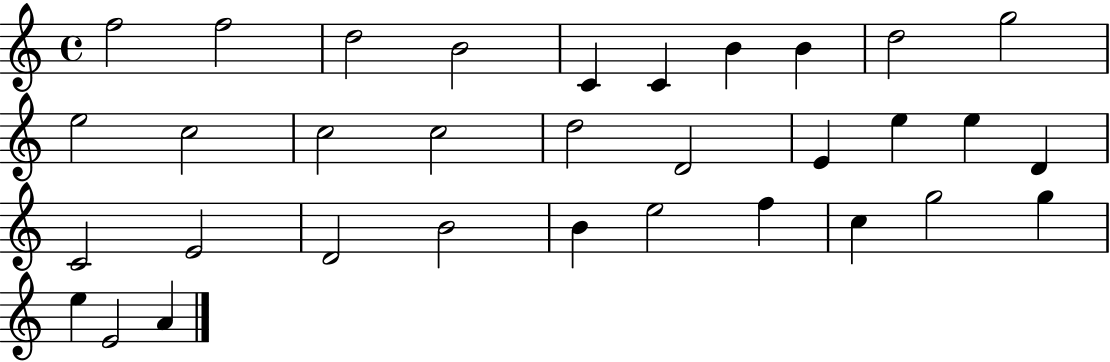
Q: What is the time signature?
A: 4/4